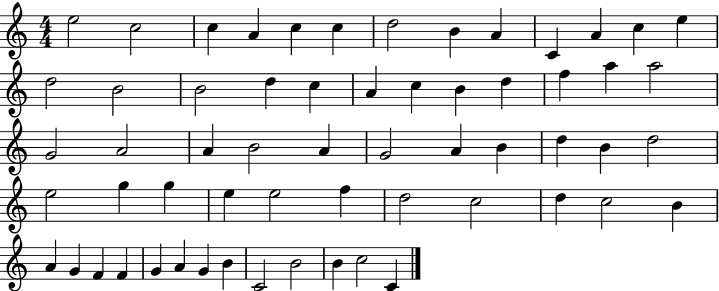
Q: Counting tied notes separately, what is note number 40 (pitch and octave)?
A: E5